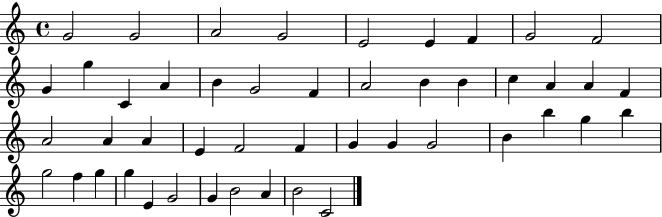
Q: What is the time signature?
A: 4/4